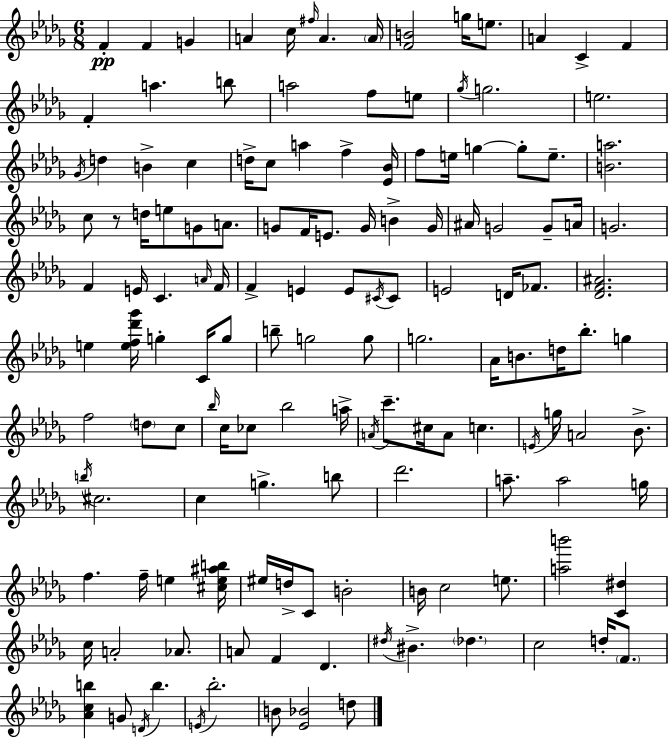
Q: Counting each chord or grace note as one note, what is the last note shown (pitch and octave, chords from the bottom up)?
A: D5